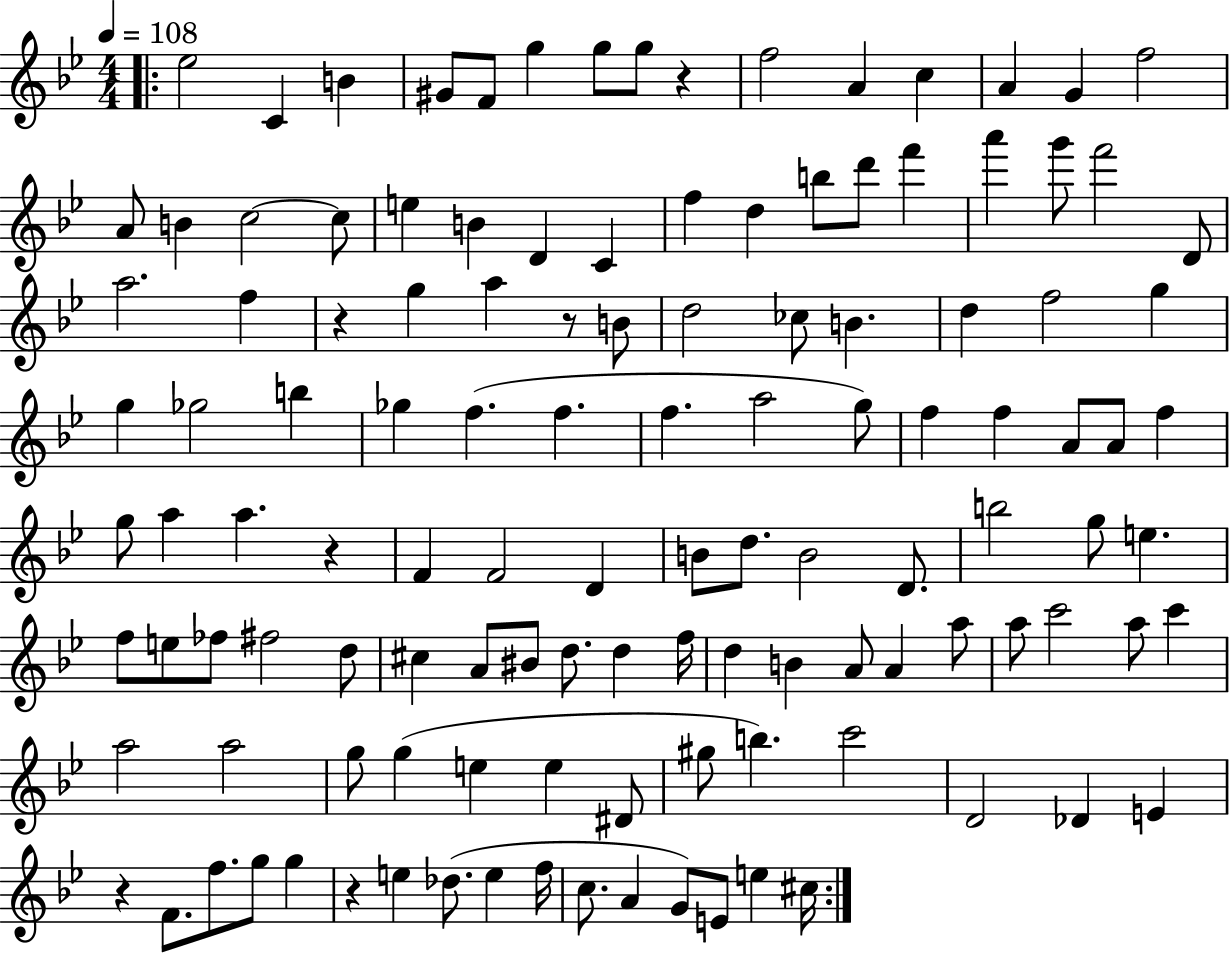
{
  \clef treble
  \numericTimeSignature
  \time 4/4
  \key bes \major
  \tempo 4 = 108
  \repeat volta 2 { \bar ".|:" ees''2 c'4 b'4 | gis'8 f'8 g''4 g''8 g''8 r4 | f''2 a'4 c''4 | a'4 g'4 f''2 | \break a'8 b'4 c''2~ c''8 | e''4 b'4 d'4 c'4 | f''4 d''4 b''8 d'''8 f'''4 | a'''4 g'''8 f'''2 d'8 | \break a''2. f''4 | r4 g''4 a''4 r8 b'8 | d''2 ces''8 b'4. | d''4 f''2 g''4 | \break g''4 ges''2 b''4 | ges''4 f''4.( f''4. | f''4. a''2 g''8) | f''4 f''4 a'8 a'8 f''4 | \break g''8 a''4 a''4. r4 | f'4 f'2 d'4 | b'8 d''8. b'2 d'8. | b''2 g''8 e''4. | \break f''8 e''8 fes''8 fis''2 d''8 | cis''4 a'8 bis'8 d''8. d''4 f''16 | d''4 b'4 a'8 a'4 a''8 | a''8 c'''2 a''8 c'''4 | \break a''2 a''2 | g''8 g''4( e''4 e''4 dis'8 | gis''8 b''4.) c'''2 | d'2 des'4 e'4 | \break r4 f'8. f''8. g''8 g''4 | r4 e''4 des''8.( e''4 f''16 | c''8. a'4 g'8) e'8 e''4 cis''16 | }
}